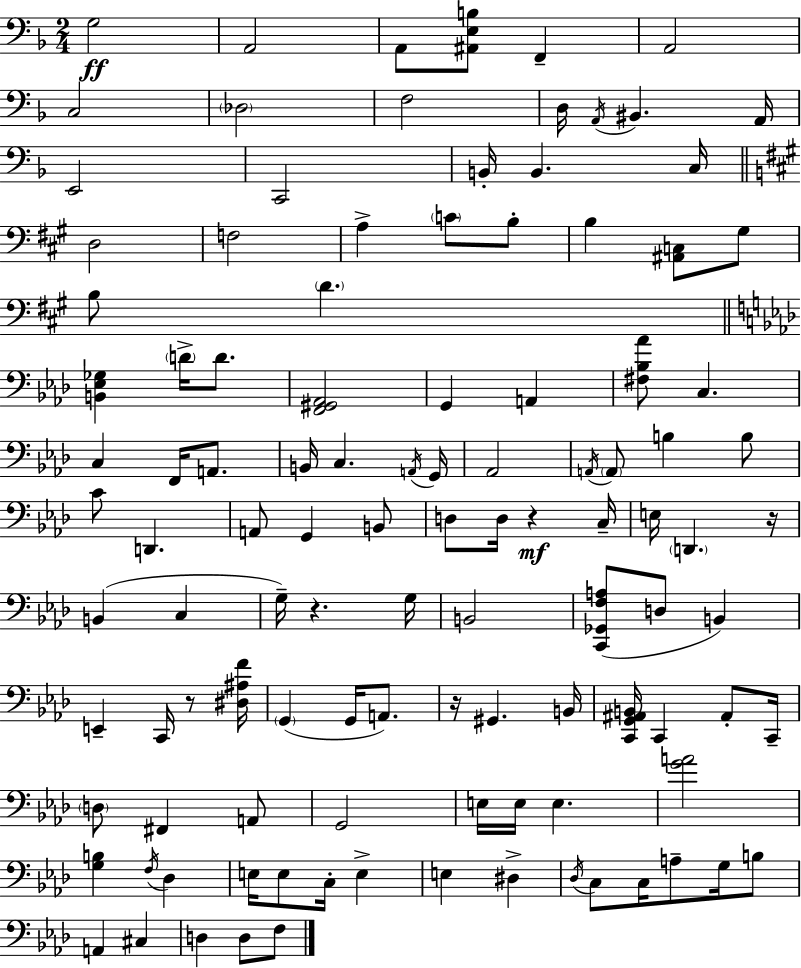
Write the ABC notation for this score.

X:1
T:
M:2/4
L:1/8
K:Dm clef=bass
!ff!G,4 | A,,4 | A,, [^A,,E,=B,] !tenuto!F,,2 | A,,4 |
C,4 | _D,4 | F,4 | D,/2 {/A,,/2} ^B,,3 A,,/2 |
E,,4 | C,,4 | .=B,,/2 =B,,3 C,/2 ||
K:A clef=bass
D,4 | =F,4 | !accent!A,2 =C .B, | B,2 [^A,,=C,] G, |
B, D3 ||
K:Ab clef=bass
[=B,,E,_G,]2 !accent!=D/2 =D3/2 | [F,,^G,,A,,]4 | G,,2 =A,,2 | [^F,B,A] C,3 |
C,2 F,,/2 =A,,3/2 | =B,,/2 C,3 {/=A,,/2} G,,/2 | A,,4 | {/=A,,/2} =A,, =B,2 =B, |
C =D,,3 | =A,, G,,2 =B,, | =D, =D,/2 !mf!z2 !tenuto!C,/2 | =E,/2 =D,,3 z/2 |
(=B,,2 C,2 | !tenuto!G,/2) z3 G,/2 | =B,,4 | ([C,,_G,,F,=A,] =D, =B,,2) |
!tenuto!=E,,2 C,,/2 z [^D,^A,F]/2 | (G,,2 G,,/2 =A,,3/2) | z/2 ^G,,3 =B,,/2 | [C,,G,,^A,,=B,,]/2 C,,2 .^A,, !tenuto!C,,/2 |
=D, ^F,,2 =A,, | G,,4 | =E,/2 =E,/2 =E,3 | [G=A]4 |
[G,=B,]2 {/F,/2} D,2 | =E,/2 =E, .C,/2 !accent!=E,2 | =E,2 !accent!^D,2 | {/D,/2} C, C,/2 !tenuto!=A, G,/2 =B, |
=A,,2 ^C,2 | =D,2 =D, F, |]